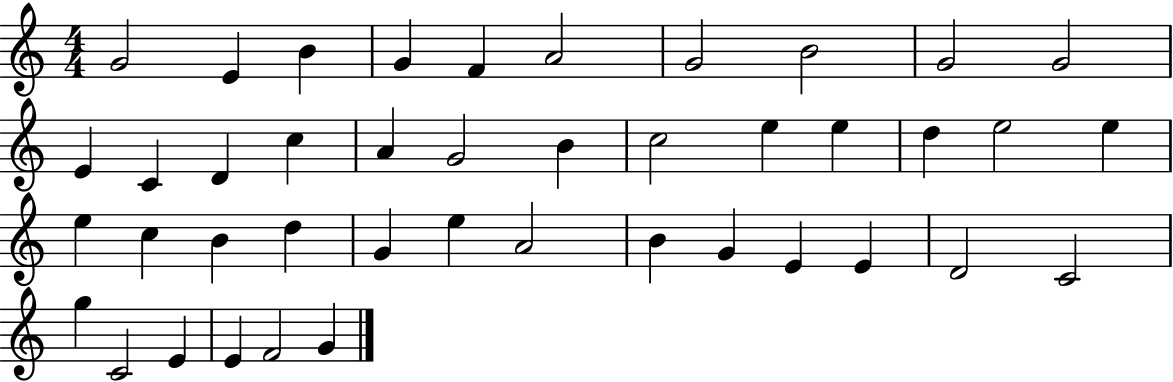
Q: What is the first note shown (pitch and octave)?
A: G4